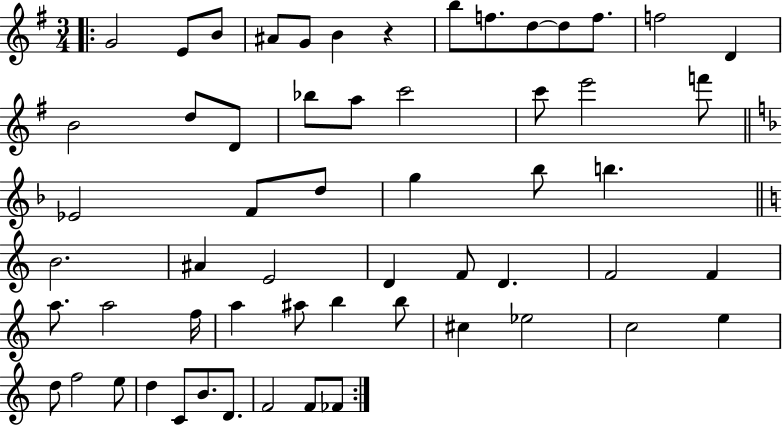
{
  \clef treble
  \numericTimeSignature
  \time 3/4
  \key g \major
  \repeat volta 2 { \bar ".|:" g'2 e'8 b'8 | ais'8 g'8 b'4 r4 | b''8 f''8. d''8~ d''8 f''8. | f''2 d'4 | \break b'2 d''8 d'8 | bes''8 a''8 c'''2 | c'''8 e'''2 f'''8 | \bar "||" \break \key f \major ees'2 f'8 d''8 | g''4 bes''8 b''4. | \bar "||" \break \key c \major b'2. | ais'4 e'2 | d'4 f'8 d'4. | f'2 f'4 | \break a''8. a''2 f''16 | a''4 ais''8 b''4 b''8 | cis''4 ees''2 | c''2 e''4 | \break d''8 f''2 e''8 | d''4 c'8 b'8. d'8. | f'2 f'8 fes'8 | }
}